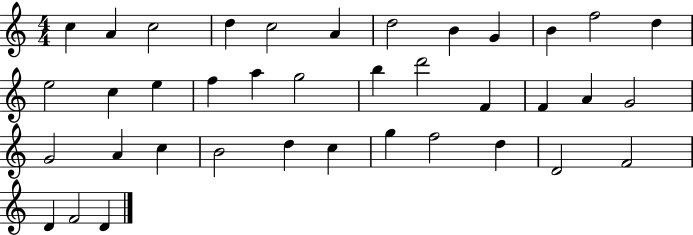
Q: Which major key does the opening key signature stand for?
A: C major